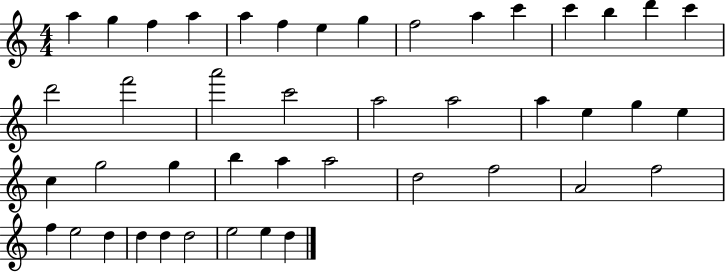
A5/q G5/q F5/q A5/q A5/q F5/q E5/q G5/q F5/h A5/q C6/q C6/q B5/q D6/q C6/q D6/h F6/h A6/h C6/h A5/h A5/h A5/q E5/q G5/q E5/q C5/q G5/h G5/q B5/q A5/q A5/h D5/h F5/h A4/h F5/h F5/q E5/h D5/q D5/q D5/q D5/h E5/h E5/q D5/q